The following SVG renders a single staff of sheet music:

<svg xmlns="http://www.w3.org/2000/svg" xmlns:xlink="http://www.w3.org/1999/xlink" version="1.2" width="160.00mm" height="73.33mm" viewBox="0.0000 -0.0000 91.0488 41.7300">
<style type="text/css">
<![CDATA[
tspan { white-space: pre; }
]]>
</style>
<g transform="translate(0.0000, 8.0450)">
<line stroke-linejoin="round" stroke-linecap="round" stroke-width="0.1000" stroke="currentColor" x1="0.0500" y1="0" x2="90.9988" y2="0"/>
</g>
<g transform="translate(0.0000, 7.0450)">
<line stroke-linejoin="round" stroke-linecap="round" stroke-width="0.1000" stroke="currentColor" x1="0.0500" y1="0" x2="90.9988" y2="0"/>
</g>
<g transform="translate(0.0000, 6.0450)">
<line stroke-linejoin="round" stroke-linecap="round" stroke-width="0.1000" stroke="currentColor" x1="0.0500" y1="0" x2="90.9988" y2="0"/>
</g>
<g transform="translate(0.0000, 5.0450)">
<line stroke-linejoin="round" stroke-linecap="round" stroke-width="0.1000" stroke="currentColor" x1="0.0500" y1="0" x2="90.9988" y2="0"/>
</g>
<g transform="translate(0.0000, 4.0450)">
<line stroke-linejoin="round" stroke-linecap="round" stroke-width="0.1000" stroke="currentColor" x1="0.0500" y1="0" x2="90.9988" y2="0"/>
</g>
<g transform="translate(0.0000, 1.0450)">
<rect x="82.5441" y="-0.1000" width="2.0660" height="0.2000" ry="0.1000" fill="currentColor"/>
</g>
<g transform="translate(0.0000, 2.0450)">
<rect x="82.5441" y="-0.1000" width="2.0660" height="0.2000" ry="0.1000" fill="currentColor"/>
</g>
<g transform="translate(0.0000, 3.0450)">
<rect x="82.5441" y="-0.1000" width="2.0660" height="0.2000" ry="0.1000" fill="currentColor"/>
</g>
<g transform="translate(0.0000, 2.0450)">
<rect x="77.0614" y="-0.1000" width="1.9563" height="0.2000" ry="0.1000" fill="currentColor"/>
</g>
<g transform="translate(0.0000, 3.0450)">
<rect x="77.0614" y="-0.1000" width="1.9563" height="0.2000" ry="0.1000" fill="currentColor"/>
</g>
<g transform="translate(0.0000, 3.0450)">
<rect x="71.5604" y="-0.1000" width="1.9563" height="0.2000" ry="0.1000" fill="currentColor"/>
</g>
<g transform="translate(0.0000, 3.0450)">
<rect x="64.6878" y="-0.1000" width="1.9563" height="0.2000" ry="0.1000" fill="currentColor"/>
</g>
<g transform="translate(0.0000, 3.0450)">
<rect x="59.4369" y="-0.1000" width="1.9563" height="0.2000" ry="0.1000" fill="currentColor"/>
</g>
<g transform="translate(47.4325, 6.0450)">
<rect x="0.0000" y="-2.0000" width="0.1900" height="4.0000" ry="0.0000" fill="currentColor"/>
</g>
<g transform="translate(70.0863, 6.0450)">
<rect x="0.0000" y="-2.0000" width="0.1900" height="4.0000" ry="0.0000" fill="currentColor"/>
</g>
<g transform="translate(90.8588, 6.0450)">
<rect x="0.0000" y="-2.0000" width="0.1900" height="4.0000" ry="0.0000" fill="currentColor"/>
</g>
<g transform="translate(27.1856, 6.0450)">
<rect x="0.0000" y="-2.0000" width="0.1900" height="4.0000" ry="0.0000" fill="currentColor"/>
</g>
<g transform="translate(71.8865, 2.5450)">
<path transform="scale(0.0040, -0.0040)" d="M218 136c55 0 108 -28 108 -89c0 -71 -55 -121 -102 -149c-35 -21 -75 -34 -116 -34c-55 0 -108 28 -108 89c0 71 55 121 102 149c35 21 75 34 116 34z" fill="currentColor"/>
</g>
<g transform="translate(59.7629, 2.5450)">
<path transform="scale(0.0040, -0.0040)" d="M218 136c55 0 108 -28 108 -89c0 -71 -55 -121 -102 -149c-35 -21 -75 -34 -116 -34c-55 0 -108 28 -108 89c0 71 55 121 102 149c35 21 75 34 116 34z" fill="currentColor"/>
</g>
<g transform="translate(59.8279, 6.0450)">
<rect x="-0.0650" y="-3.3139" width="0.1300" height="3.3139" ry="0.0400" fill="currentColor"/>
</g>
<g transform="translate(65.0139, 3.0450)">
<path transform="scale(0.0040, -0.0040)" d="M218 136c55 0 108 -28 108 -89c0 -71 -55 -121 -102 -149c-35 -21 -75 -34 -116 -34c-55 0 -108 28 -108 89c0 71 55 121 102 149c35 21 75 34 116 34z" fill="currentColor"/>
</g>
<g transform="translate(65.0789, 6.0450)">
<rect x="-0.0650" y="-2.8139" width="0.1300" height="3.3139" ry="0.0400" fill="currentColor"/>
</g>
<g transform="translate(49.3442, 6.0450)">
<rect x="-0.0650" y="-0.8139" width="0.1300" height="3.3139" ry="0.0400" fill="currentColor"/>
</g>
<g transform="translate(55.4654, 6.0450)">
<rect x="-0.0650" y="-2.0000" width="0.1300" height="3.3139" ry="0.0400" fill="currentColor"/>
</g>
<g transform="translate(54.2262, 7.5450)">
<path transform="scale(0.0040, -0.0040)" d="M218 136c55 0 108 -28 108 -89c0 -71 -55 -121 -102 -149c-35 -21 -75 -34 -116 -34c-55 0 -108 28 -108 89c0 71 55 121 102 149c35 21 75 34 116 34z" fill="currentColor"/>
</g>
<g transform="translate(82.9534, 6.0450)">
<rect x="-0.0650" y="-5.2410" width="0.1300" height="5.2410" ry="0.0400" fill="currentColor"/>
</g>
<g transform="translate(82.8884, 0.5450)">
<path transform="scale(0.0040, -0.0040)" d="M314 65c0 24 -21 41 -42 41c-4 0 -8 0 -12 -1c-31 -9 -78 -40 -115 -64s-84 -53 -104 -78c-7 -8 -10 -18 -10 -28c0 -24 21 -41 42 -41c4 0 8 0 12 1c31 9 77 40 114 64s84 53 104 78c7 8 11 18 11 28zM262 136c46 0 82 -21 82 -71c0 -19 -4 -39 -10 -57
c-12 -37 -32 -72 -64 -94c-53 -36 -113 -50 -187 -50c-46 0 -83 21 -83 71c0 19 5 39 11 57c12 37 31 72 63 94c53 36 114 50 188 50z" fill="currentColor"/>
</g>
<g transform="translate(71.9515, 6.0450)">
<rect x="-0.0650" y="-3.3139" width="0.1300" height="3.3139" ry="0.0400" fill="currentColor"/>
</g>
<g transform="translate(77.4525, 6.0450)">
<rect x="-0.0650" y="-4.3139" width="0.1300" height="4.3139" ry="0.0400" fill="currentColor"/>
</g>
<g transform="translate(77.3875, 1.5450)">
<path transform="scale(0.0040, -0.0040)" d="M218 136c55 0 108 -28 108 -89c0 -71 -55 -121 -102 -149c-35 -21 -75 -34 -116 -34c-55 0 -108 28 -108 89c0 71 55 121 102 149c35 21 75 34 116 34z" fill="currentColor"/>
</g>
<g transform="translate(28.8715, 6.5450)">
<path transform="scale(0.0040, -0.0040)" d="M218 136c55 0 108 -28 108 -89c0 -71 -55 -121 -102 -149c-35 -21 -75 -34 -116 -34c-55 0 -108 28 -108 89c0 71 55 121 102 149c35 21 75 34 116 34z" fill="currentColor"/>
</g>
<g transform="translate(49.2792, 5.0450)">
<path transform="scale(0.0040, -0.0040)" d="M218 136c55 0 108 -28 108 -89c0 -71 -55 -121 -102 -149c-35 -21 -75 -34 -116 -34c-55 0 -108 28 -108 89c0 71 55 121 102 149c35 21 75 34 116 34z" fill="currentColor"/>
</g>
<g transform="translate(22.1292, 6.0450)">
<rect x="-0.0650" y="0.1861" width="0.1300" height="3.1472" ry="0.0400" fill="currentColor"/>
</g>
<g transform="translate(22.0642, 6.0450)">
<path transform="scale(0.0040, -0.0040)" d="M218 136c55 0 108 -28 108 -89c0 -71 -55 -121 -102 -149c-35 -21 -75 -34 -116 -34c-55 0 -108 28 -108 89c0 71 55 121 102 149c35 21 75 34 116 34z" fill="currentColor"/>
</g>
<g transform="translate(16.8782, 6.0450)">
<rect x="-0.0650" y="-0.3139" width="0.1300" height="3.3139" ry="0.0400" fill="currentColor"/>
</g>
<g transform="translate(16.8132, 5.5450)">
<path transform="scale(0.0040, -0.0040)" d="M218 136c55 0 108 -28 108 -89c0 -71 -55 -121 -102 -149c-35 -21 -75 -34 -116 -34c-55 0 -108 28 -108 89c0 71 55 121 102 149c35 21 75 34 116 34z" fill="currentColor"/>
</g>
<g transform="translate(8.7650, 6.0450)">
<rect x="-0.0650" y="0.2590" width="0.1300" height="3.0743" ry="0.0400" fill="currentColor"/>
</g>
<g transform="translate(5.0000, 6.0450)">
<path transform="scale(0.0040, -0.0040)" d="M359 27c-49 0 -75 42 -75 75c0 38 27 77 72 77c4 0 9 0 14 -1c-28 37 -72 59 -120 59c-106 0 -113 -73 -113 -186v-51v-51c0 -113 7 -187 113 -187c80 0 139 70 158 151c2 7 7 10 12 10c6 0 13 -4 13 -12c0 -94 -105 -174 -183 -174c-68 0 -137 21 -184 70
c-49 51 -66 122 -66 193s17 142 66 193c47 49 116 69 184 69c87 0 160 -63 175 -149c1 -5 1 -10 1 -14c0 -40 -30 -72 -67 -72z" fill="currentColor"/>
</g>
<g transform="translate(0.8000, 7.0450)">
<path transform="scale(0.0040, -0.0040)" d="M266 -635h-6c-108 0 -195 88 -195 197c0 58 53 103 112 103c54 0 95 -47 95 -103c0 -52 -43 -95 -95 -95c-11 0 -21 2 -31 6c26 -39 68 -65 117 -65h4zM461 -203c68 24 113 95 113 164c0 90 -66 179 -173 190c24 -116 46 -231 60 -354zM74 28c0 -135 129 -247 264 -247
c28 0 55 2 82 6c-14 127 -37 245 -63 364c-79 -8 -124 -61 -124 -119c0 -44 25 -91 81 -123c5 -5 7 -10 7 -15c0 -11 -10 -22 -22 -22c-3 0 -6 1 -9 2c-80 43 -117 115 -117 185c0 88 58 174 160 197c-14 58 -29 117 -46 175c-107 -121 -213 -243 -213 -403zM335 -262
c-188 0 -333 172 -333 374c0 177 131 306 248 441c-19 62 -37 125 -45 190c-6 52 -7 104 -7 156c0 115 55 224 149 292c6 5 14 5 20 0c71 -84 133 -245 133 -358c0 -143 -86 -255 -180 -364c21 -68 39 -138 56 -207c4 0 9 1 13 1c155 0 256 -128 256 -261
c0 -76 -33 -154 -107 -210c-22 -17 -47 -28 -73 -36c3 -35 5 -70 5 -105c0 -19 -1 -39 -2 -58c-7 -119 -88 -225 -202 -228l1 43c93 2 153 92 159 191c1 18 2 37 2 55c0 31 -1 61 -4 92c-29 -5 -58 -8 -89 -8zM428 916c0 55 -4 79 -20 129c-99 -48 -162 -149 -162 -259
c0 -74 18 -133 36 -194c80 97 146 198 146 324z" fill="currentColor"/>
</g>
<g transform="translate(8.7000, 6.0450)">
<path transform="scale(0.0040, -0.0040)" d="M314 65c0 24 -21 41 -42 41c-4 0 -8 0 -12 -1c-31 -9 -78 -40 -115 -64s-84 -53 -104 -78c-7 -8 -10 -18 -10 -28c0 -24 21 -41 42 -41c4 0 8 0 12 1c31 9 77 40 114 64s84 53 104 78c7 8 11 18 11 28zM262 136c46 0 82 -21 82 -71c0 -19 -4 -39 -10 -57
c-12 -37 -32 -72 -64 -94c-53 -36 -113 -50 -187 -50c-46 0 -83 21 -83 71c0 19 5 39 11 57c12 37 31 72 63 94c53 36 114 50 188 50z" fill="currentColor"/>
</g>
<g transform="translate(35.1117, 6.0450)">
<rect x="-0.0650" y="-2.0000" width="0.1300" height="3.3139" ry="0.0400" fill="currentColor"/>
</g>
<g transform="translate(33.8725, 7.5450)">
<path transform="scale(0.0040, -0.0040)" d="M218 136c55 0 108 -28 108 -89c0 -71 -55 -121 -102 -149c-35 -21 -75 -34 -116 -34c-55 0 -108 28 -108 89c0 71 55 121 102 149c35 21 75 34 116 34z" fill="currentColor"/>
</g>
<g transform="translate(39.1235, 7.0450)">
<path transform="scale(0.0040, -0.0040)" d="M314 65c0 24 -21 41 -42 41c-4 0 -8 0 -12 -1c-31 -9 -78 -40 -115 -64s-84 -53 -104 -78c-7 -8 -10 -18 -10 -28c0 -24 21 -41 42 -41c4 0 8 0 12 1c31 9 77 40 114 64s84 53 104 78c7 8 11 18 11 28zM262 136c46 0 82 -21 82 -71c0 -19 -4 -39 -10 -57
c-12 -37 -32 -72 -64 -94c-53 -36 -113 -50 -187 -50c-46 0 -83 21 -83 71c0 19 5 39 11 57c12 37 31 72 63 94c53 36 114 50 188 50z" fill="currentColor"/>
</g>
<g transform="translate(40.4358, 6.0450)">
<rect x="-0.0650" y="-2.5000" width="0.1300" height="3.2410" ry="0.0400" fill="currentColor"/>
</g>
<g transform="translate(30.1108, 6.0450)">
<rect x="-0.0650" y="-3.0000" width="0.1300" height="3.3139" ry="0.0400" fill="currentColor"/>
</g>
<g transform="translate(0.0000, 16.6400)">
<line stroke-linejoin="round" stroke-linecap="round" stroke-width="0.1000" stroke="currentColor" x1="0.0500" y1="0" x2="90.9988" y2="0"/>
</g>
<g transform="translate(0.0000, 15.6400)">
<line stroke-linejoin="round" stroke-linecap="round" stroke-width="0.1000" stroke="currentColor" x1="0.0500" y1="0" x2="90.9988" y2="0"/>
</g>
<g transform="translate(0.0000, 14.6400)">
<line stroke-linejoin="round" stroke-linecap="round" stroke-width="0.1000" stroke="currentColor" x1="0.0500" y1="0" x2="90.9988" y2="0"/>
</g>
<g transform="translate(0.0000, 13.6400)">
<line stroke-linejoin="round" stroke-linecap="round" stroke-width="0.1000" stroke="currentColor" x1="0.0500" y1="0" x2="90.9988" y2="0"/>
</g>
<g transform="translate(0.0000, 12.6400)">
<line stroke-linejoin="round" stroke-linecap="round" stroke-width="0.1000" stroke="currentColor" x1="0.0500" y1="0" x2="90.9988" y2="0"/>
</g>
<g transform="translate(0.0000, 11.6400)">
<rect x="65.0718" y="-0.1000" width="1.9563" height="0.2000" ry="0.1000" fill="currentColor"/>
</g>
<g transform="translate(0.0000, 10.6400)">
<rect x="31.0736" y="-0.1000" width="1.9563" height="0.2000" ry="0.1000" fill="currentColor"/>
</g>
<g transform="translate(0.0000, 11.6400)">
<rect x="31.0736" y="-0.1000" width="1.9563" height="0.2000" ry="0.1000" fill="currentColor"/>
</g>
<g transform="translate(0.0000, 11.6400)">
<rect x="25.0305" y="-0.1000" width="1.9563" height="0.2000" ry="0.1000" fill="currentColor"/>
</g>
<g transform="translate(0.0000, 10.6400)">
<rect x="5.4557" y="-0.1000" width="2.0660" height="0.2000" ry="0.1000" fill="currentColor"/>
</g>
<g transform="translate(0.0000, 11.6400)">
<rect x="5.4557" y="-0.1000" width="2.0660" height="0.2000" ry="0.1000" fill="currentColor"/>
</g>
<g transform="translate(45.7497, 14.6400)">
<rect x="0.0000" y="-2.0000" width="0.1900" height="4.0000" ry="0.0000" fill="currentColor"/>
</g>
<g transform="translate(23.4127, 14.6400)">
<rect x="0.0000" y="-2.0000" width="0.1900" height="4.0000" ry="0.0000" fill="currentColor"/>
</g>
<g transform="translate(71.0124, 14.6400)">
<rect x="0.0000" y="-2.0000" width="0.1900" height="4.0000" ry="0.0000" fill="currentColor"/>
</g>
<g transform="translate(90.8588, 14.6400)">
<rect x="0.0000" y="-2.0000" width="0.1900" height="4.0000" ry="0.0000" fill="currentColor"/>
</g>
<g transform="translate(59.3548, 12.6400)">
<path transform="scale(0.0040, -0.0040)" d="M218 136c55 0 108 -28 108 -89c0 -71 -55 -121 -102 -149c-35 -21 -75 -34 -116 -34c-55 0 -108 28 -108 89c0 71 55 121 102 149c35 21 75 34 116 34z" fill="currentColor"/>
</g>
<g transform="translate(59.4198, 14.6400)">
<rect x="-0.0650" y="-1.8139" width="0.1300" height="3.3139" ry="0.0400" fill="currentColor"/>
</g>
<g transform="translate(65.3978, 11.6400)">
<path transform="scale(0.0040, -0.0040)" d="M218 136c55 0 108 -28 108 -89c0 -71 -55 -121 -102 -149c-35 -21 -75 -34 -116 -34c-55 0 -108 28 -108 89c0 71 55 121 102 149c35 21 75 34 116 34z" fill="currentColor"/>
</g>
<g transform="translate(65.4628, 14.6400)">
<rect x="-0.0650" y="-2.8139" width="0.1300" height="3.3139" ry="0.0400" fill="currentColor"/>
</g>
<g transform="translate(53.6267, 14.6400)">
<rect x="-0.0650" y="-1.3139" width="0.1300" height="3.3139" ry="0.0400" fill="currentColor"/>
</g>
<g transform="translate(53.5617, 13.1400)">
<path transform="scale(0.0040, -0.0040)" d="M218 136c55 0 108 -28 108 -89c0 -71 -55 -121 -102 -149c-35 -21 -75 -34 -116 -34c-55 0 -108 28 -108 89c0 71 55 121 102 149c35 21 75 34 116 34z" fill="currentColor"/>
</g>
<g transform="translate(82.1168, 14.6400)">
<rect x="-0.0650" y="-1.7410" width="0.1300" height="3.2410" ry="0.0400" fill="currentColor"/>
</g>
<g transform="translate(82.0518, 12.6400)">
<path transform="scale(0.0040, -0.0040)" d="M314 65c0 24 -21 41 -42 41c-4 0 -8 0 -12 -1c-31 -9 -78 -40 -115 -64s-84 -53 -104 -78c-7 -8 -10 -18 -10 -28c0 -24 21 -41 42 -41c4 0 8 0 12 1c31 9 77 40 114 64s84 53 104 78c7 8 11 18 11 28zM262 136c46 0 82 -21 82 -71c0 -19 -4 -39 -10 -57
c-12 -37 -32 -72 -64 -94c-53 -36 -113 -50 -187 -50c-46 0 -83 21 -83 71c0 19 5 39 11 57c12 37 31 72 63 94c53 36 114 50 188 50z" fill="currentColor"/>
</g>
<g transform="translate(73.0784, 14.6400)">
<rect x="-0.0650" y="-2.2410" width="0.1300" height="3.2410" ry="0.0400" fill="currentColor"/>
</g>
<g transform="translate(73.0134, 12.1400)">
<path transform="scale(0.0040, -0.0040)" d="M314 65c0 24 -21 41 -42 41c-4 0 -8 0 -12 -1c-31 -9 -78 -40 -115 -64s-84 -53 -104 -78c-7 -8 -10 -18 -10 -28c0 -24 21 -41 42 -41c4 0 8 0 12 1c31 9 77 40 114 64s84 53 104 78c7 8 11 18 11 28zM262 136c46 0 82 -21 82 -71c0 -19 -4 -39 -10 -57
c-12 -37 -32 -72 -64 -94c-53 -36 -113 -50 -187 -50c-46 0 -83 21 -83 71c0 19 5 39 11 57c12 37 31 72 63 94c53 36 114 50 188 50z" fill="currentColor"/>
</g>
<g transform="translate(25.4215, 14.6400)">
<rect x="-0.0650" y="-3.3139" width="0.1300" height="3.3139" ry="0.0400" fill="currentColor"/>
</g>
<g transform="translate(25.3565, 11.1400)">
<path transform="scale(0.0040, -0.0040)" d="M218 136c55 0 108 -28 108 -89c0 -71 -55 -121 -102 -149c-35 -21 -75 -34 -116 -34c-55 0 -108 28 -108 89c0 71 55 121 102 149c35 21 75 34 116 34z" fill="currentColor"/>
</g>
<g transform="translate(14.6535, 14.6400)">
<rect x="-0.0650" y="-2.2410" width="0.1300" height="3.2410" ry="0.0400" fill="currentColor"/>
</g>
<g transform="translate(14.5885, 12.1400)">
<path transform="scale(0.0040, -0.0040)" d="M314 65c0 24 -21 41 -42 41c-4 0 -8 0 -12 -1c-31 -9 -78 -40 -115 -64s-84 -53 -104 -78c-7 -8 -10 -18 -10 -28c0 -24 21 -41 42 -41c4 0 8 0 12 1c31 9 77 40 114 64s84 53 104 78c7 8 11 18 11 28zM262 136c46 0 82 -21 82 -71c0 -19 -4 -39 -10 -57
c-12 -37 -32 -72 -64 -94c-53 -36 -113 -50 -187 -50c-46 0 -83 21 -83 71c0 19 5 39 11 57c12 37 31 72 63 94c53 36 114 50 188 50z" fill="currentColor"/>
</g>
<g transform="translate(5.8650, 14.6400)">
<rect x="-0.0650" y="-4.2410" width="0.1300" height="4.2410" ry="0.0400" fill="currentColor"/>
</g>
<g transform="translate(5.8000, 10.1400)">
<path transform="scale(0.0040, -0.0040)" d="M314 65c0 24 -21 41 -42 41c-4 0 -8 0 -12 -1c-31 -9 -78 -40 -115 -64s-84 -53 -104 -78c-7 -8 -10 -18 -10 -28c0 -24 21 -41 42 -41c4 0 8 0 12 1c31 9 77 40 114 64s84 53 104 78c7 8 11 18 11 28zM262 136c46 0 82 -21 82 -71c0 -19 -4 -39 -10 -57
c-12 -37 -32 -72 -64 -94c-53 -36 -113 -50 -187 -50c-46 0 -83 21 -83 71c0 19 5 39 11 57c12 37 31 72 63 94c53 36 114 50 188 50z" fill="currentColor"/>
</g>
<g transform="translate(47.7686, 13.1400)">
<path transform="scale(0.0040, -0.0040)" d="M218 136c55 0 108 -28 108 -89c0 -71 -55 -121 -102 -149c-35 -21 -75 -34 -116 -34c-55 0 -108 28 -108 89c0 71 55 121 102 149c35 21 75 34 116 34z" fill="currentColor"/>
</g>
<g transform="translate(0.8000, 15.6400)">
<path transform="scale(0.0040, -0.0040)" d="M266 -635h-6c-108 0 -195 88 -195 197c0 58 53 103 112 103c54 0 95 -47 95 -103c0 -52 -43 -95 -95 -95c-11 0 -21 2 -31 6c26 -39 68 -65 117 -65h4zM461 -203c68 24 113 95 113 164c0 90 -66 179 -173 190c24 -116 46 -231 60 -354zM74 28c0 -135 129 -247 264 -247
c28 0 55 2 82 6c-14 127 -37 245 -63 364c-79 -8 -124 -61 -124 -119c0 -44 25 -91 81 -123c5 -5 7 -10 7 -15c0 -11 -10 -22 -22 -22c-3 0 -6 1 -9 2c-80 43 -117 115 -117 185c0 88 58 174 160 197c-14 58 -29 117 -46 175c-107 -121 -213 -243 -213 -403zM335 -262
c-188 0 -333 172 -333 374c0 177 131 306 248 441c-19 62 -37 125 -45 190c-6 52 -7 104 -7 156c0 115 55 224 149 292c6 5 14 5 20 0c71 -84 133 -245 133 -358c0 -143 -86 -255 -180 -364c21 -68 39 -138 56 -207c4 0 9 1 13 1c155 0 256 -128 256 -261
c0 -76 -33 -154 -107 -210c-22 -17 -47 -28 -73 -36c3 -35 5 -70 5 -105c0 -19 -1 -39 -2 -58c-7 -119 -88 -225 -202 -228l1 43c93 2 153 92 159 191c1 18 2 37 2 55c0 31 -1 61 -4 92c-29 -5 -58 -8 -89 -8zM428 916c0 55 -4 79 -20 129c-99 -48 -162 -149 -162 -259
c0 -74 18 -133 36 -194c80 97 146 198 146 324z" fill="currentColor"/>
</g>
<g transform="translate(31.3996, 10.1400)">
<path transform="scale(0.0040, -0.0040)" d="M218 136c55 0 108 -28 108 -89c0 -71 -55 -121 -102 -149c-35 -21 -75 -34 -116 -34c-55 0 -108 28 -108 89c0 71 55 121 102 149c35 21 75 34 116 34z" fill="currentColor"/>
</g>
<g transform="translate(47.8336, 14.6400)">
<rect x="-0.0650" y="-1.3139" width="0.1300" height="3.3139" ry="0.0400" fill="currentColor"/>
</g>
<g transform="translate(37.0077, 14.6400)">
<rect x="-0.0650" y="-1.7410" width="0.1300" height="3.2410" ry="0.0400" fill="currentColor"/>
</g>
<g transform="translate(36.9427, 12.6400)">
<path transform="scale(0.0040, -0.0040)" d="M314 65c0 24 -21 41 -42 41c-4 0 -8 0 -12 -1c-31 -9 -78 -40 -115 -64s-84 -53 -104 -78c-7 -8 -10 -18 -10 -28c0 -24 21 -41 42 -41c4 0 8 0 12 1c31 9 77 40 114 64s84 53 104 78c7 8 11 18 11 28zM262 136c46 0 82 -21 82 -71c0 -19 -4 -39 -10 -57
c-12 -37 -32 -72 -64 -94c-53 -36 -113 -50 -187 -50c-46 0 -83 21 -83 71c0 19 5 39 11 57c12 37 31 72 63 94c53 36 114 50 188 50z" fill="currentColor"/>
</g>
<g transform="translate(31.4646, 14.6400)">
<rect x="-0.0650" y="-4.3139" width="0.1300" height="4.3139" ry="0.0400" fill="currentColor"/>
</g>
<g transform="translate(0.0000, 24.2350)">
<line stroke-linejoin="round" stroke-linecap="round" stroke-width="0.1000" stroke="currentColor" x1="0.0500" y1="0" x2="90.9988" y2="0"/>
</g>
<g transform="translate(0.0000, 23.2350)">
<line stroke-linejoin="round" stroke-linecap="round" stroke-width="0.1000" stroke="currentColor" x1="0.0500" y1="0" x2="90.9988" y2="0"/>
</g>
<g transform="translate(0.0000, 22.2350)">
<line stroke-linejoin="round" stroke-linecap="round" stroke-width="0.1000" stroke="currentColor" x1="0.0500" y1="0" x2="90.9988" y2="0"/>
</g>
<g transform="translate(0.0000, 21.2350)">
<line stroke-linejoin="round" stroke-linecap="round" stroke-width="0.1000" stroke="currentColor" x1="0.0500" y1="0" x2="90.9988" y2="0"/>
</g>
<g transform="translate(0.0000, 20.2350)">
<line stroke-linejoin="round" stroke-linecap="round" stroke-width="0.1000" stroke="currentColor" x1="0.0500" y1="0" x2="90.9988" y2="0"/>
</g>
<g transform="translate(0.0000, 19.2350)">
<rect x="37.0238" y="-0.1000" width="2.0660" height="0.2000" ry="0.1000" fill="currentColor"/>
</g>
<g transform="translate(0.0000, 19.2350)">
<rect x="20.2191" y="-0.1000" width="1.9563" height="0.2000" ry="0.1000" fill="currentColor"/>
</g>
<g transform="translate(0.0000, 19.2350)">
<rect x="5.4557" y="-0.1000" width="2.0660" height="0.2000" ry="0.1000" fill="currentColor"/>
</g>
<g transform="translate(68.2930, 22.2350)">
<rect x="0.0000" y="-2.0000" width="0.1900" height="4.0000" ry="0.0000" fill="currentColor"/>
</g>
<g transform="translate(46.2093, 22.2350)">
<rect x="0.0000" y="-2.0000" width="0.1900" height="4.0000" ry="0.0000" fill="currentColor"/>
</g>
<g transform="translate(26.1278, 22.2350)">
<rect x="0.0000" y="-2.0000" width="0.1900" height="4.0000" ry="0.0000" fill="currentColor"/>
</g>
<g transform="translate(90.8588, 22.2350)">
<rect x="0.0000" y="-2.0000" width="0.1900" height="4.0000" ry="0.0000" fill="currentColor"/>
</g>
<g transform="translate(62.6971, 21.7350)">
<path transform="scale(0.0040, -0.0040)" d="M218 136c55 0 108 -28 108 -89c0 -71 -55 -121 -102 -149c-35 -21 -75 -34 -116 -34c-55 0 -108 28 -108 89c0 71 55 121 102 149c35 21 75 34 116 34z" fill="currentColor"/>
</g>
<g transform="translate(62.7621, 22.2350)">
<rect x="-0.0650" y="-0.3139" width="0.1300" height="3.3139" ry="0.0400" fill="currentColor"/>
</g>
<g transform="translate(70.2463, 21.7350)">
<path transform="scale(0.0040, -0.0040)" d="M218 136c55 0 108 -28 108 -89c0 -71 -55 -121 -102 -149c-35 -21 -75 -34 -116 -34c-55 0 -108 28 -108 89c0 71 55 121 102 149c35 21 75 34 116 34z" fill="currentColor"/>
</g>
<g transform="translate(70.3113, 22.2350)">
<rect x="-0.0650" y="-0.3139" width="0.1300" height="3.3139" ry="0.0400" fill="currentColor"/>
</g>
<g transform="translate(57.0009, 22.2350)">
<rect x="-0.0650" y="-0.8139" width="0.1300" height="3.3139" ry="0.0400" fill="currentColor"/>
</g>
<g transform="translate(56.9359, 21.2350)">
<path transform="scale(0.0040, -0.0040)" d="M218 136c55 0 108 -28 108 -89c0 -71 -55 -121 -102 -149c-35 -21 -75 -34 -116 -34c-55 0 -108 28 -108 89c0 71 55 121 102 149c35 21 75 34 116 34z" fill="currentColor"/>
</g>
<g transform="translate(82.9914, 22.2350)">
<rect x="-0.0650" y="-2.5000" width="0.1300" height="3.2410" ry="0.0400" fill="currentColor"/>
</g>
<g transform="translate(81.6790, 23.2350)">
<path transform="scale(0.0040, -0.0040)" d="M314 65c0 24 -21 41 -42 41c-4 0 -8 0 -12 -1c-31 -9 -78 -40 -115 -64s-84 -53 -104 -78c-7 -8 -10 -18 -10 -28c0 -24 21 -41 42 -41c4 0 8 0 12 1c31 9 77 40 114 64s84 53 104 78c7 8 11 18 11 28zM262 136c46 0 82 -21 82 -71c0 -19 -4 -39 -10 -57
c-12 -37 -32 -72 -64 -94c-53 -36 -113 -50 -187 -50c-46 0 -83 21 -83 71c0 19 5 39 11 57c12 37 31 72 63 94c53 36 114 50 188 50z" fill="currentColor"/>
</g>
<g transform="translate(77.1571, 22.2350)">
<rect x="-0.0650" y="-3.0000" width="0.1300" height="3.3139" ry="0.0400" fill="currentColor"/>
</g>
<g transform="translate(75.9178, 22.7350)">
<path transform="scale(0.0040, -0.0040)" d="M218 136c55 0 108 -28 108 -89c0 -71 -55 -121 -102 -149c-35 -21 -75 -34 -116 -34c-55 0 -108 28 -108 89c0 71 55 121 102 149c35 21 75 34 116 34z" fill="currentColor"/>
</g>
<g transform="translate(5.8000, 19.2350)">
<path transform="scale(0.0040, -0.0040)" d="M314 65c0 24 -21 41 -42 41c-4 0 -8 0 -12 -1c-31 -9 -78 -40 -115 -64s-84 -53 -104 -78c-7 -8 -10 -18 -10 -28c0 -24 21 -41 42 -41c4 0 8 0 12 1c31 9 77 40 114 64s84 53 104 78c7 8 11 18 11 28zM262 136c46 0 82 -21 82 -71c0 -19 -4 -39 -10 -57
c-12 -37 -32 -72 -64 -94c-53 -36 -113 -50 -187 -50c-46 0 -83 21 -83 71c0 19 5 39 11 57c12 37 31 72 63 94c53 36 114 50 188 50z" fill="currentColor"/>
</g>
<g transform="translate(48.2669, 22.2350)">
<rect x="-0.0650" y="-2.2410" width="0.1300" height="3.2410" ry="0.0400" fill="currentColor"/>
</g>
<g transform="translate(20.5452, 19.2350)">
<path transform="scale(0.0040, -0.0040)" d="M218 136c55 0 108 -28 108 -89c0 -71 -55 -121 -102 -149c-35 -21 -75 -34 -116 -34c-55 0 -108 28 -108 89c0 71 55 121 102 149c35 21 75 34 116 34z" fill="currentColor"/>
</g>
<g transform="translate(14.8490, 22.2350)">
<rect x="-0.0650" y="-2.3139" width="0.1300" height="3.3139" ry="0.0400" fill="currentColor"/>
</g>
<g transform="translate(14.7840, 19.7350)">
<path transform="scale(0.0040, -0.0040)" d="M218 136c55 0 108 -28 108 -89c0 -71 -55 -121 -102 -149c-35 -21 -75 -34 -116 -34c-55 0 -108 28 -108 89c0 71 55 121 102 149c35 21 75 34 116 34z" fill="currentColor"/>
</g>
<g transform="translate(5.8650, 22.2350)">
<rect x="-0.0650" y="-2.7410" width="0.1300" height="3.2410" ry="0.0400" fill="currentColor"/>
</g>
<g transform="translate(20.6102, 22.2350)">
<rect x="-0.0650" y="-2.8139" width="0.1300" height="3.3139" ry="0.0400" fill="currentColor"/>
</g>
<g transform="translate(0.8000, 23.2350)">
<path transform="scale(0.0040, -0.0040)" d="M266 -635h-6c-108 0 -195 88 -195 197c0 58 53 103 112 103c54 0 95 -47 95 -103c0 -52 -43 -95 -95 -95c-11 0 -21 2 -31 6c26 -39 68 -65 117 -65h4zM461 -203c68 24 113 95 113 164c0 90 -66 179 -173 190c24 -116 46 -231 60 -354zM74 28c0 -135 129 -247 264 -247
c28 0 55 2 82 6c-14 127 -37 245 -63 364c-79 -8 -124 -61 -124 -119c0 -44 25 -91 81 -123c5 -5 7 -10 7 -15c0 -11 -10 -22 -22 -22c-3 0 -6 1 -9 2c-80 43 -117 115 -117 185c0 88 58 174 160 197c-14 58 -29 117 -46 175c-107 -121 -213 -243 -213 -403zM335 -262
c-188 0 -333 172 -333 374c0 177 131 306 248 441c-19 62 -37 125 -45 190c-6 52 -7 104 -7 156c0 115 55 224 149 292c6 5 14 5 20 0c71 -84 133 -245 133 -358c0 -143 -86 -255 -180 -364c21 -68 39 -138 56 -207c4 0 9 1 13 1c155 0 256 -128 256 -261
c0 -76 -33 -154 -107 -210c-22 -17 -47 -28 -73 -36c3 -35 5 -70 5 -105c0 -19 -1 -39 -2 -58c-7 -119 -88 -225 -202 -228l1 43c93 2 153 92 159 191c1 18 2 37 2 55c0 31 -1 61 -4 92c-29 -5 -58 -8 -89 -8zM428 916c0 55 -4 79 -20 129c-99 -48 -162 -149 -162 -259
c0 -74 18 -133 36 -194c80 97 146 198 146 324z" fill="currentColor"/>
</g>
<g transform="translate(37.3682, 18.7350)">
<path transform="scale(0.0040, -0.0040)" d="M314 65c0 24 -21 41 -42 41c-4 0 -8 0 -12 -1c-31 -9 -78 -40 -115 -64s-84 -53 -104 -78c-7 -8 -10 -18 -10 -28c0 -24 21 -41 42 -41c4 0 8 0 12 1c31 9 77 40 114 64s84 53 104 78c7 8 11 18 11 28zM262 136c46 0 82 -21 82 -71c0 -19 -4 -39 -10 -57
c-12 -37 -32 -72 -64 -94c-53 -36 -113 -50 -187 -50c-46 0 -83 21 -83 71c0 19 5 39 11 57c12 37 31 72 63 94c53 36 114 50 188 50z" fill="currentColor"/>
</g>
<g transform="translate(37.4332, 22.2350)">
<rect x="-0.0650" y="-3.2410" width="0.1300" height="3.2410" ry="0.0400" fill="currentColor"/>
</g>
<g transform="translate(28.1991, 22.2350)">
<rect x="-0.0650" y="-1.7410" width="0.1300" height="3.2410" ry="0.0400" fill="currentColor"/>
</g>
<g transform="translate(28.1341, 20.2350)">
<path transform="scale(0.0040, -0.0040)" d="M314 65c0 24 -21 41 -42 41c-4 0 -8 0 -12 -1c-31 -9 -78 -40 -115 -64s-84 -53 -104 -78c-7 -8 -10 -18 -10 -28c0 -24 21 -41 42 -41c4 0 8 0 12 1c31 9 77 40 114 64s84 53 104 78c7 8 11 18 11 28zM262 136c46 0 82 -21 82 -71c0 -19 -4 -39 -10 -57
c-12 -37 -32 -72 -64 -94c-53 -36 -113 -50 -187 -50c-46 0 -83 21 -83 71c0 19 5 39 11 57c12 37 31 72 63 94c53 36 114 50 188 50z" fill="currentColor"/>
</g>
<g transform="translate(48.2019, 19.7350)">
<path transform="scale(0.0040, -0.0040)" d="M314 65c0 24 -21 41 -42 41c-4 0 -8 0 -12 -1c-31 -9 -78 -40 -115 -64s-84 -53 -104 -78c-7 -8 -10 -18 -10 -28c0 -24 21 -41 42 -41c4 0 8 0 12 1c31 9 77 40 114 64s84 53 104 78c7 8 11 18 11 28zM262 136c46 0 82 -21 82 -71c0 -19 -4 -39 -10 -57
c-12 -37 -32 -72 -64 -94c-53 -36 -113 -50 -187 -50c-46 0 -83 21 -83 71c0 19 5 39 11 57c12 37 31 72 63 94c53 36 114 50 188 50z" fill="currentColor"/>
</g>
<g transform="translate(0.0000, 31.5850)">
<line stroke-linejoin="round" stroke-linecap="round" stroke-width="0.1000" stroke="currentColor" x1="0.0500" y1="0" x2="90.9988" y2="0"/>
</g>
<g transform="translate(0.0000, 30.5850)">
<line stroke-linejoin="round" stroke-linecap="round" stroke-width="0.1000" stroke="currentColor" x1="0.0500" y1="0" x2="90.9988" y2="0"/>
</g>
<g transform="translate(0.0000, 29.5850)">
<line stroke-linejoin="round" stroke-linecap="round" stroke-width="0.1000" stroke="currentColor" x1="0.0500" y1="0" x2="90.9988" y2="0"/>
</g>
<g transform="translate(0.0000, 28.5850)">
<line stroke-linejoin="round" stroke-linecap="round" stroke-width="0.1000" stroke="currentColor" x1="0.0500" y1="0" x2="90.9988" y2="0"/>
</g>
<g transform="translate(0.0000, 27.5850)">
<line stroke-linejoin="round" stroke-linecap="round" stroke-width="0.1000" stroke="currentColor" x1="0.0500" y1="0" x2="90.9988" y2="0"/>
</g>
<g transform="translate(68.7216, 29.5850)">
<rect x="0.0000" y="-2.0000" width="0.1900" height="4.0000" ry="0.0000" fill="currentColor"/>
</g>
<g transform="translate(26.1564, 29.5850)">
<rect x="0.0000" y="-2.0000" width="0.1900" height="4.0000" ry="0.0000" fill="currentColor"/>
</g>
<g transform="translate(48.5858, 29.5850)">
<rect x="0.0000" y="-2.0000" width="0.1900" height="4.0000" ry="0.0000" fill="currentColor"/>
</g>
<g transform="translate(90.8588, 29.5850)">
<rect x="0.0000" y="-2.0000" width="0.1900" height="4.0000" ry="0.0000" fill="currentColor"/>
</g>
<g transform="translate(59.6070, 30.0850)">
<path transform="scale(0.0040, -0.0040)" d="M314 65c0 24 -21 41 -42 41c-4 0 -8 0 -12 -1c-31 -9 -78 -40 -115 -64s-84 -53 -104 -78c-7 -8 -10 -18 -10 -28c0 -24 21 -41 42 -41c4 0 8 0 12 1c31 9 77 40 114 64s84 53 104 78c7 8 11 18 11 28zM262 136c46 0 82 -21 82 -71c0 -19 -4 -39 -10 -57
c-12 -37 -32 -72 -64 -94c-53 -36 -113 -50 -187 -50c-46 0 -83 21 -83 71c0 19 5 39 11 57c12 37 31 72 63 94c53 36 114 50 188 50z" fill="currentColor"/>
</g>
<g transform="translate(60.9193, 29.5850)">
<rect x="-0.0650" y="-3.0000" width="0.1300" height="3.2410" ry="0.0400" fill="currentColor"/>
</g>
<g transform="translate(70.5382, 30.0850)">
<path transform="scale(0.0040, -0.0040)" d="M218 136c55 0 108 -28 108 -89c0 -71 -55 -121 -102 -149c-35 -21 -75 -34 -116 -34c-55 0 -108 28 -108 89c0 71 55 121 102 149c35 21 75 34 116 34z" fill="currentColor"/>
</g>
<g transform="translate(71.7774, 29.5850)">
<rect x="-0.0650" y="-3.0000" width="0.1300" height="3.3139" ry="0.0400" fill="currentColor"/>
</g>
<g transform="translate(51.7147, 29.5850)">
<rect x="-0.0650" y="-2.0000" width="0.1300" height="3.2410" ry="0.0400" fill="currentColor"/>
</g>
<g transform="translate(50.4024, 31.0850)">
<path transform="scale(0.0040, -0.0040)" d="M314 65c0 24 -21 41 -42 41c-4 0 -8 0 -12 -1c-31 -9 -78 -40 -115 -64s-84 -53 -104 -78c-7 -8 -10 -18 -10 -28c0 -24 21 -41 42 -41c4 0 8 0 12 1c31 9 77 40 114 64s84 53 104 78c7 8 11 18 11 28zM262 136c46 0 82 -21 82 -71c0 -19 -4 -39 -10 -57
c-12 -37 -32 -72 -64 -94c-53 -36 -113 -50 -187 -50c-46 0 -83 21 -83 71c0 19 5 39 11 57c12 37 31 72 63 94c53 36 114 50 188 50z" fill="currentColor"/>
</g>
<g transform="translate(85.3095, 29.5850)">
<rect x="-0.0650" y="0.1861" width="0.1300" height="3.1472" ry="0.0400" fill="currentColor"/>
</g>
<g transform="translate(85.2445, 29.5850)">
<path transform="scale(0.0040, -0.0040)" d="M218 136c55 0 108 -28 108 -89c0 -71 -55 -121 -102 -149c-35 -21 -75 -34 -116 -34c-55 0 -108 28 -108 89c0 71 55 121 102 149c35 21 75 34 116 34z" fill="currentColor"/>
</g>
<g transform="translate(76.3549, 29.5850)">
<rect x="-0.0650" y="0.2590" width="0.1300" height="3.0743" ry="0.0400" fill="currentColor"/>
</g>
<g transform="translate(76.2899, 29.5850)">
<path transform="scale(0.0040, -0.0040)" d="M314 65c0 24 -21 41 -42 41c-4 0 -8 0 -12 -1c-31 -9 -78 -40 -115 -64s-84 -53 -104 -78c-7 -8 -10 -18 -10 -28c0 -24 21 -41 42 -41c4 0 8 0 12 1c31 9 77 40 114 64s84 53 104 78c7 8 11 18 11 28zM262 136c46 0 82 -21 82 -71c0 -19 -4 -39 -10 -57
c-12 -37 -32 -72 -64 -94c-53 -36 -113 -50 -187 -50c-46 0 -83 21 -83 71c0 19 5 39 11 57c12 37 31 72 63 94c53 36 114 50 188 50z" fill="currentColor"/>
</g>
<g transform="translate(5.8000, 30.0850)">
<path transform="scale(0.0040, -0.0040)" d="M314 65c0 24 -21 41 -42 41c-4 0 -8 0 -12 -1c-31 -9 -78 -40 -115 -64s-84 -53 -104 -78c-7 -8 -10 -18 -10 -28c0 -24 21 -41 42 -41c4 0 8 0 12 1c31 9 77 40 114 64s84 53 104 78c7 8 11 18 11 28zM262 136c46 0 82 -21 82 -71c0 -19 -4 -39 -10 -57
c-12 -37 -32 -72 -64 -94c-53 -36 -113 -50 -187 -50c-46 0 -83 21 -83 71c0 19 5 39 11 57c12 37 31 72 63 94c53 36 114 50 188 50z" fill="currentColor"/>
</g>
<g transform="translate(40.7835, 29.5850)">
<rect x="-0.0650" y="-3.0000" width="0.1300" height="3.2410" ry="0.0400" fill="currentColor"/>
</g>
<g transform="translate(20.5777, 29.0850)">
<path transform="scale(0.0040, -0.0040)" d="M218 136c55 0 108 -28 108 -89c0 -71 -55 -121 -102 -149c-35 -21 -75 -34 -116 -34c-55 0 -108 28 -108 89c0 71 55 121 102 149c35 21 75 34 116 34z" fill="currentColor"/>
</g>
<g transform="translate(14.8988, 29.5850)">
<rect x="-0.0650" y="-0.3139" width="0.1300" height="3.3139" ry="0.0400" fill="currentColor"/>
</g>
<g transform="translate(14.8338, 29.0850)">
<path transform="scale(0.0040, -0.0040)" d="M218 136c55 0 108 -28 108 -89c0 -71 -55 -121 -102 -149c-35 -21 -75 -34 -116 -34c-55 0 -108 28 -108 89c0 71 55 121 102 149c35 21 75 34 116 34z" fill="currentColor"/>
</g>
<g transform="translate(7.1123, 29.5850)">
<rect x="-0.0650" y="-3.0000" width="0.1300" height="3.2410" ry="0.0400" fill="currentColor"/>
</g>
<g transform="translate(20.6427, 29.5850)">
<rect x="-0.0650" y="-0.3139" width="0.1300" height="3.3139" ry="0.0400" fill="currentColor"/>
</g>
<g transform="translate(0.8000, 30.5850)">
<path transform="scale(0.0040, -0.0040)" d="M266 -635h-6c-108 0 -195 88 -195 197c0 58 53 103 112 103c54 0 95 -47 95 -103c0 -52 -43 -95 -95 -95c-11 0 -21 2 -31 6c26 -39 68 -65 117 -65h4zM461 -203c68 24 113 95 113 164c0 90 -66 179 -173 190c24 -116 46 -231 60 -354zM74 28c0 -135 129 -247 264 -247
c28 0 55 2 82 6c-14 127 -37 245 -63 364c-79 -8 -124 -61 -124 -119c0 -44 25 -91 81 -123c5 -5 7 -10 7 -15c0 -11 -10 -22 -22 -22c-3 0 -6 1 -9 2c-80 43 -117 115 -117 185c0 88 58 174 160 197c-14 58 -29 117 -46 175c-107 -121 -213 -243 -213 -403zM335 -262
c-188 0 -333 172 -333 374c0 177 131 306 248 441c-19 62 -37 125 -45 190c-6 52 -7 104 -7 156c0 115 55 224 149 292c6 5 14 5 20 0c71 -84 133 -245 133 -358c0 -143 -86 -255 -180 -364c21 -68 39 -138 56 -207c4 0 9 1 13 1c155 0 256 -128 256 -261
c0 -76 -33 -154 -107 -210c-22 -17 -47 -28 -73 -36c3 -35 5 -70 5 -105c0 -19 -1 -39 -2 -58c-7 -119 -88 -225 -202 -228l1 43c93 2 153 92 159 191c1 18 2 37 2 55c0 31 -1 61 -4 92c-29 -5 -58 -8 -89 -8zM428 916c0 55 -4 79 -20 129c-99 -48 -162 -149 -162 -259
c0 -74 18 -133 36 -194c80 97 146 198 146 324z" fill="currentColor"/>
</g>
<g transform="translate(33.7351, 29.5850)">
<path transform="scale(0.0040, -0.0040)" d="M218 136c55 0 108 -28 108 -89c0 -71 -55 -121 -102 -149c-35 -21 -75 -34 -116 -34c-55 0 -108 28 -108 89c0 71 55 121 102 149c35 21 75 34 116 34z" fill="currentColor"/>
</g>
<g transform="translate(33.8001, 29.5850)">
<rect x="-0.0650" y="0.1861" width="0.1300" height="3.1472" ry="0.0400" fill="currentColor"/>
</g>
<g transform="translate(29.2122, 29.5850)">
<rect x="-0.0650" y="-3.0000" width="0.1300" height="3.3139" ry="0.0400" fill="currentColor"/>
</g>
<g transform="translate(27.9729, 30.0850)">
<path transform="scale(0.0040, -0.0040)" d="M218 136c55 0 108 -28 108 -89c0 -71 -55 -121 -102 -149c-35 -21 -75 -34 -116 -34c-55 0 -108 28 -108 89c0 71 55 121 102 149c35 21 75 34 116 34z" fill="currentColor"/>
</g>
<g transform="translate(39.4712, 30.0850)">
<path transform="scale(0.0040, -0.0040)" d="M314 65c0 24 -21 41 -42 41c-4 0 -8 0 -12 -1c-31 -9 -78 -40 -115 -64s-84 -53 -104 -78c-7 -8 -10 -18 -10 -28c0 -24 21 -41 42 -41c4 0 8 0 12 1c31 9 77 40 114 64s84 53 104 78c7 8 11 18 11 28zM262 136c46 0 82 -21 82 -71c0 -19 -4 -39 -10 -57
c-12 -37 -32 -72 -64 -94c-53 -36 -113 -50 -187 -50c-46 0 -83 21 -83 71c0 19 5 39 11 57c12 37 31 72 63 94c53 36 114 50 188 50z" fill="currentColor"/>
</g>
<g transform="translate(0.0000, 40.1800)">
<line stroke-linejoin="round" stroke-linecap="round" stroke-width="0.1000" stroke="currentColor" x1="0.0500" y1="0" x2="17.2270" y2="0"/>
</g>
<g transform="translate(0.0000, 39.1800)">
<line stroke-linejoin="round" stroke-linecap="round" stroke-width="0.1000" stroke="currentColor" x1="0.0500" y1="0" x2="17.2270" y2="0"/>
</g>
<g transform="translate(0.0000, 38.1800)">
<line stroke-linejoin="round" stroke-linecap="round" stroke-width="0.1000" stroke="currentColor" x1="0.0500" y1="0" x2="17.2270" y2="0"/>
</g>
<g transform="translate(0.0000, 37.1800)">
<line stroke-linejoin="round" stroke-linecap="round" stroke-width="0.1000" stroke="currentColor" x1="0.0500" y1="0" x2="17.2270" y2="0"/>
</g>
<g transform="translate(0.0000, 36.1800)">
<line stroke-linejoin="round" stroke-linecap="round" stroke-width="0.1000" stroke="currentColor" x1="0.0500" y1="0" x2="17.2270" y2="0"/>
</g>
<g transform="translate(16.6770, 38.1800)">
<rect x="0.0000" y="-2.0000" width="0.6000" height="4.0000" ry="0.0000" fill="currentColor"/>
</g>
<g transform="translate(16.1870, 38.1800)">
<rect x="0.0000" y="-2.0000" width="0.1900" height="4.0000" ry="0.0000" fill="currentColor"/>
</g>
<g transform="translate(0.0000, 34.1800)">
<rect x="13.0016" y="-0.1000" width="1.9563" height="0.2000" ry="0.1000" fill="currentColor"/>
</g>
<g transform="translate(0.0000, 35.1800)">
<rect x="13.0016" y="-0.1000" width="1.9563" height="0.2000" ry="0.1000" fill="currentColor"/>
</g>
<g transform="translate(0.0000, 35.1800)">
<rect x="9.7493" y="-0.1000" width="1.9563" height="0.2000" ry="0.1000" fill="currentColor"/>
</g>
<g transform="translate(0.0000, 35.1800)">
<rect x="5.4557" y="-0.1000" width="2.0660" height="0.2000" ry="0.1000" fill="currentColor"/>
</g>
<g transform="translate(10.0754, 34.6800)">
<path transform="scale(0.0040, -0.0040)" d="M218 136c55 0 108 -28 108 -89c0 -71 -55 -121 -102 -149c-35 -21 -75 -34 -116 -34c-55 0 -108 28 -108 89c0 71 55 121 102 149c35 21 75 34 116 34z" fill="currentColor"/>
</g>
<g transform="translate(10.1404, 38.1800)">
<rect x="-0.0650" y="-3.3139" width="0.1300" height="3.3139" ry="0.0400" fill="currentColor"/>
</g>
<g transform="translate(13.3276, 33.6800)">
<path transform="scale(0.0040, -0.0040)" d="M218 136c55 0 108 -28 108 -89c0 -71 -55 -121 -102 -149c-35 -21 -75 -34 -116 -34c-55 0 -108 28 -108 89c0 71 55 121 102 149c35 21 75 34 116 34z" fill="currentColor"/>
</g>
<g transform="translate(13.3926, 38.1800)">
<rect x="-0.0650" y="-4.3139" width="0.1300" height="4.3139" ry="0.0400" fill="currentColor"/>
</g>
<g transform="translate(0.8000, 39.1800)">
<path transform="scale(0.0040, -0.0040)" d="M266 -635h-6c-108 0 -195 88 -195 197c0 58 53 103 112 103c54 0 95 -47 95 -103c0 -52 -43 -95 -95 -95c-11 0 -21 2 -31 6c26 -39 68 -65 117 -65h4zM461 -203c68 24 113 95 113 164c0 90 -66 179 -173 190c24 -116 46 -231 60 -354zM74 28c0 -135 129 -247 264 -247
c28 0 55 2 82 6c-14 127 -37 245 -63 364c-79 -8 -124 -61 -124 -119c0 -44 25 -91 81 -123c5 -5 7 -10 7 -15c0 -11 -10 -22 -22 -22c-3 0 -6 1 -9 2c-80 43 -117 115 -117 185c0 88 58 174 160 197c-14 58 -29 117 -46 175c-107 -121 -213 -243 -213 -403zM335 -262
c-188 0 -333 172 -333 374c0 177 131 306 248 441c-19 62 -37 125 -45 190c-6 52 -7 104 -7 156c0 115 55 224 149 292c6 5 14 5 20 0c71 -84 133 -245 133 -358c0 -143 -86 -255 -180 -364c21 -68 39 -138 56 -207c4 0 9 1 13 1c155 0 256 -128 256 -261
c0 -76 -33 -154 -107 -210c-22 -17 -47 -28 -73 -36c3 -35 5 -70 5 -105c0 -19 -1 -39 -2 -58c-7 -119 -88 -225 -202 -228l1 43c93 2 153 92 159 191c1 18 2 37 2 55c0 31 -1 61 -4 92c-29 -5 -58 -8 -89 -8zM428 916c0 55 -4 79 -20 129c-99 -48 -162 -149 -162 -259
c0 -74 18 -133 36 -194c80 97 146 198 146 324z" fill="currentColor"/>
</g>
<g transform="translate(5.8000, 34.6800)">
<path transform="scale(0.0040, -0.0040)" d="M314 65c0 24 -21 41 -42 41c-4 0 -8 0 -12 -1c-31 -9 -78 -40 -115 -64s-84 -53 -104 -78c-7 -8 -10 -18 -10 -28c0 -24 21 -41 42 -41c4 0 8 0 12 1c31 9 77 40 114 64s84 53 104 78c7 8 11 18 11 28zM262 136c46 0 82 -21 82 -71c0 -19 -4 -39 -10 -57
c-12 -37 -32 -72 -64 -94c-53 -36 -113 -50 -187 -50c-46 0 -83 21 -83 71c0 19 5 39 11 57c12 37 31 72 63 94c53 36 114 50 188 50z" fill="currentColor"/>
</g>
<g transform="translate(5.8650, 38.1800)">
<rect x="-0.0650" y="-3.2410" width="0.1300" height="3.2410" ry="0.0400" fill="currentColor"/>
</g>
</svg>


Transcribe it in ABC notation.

X:1
T:
M:C
L:1/8
K:C
B4 c2 B2 | A2 F2 G4 | d2 F2 b2 a2 | b2 d'2 f'4 |
d'4 g4 | b2 d'2 f4 | e2 e2 f2 a2 | g4 f4 |
a4 g2 a2 | f4 b4 | g4 d2 c2 | c2 A2 G4 |
A4 c2 c2 | A2 B2 A4 | F4 A4 | A2 B4 B2 |
b4 b2 d'2 |]